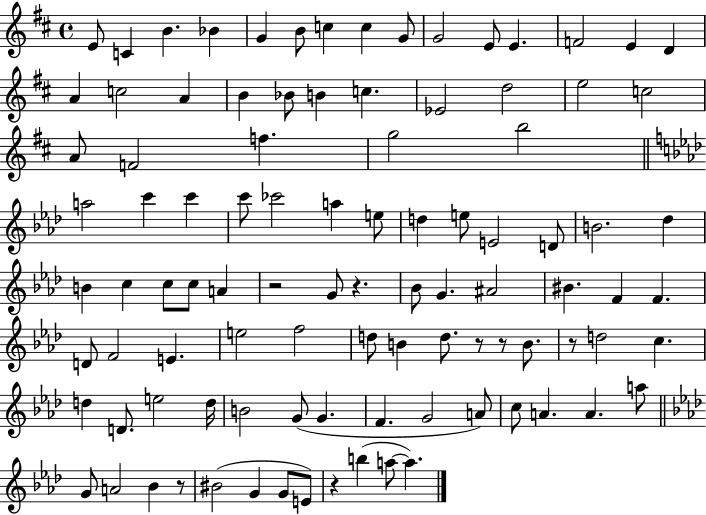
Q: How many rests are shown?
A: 7